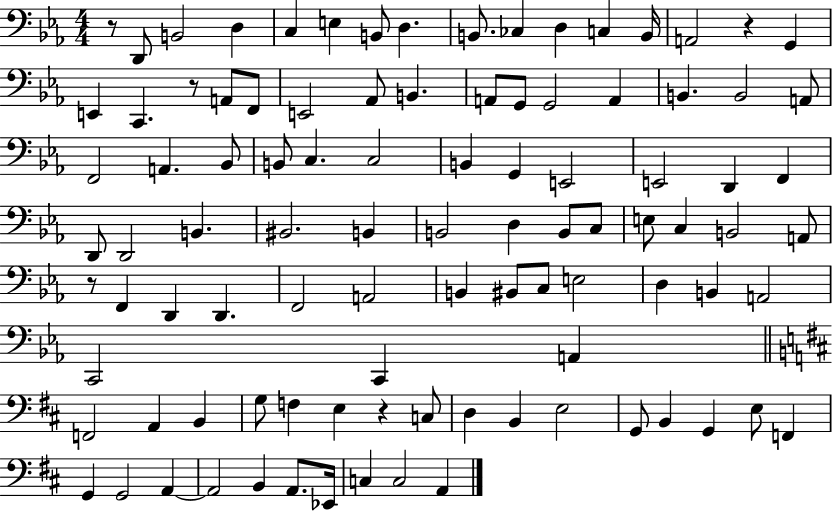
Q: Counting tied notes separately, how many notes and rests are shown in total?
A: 98